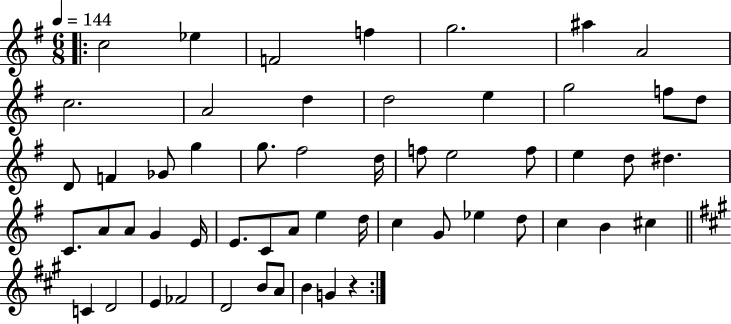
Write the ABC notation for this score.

X:1
T:
M:6/8
L:1/8
Q:1/4=144
K:G
|: c4 _e2 | =F4 =f2 | g6 | ^a2 =A4 |
c6 | A4 d2 | d4 e2 | g4 =f d |
D =F2 _G =g2 | g3/2 f4 d/2 | =f e4 =f | e2 d ^d3 |
C3/2 A A G2 E/2 | E3/2 C A e2 d/2 | c2 G _e2 d | c2 B2 ^c2 ||
K:A
=C2 D4 | E2 _F4 | D4 B A | B2 =G2 z2 :|